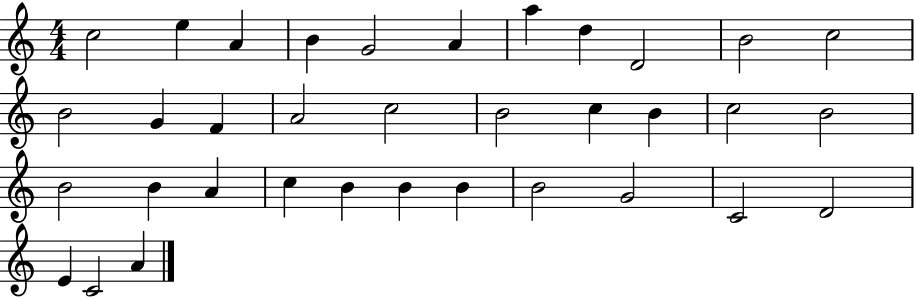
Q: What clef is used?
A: treble